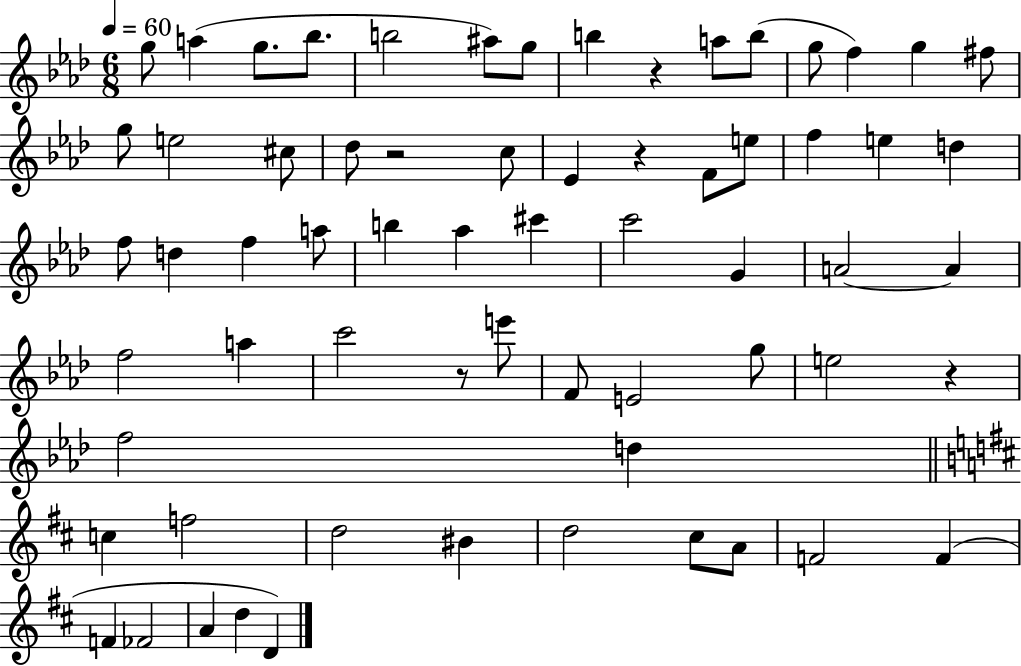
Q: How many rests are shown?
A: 5